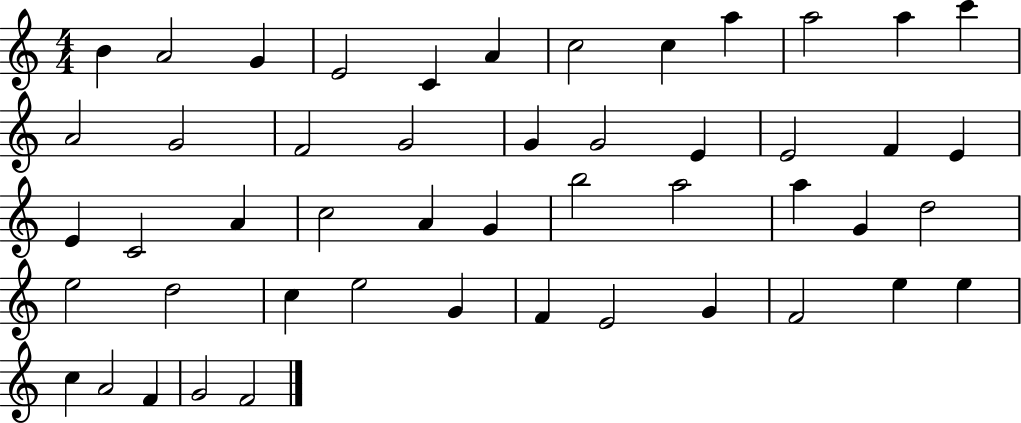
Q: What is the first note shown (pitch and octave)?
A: B4